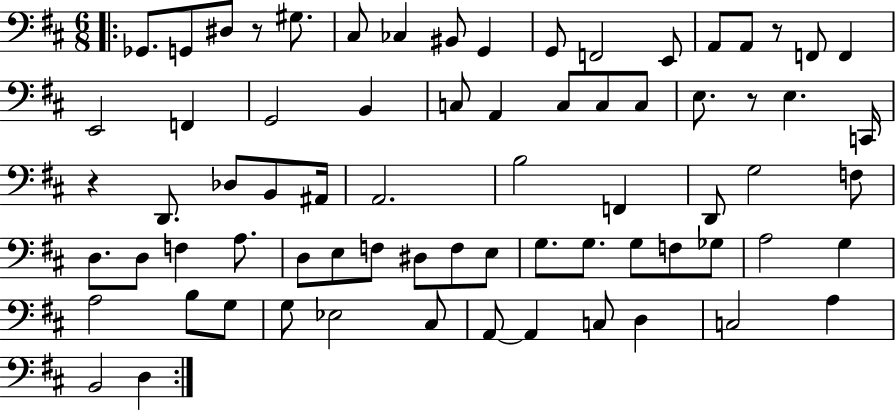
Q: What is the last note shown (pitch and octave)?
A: D3